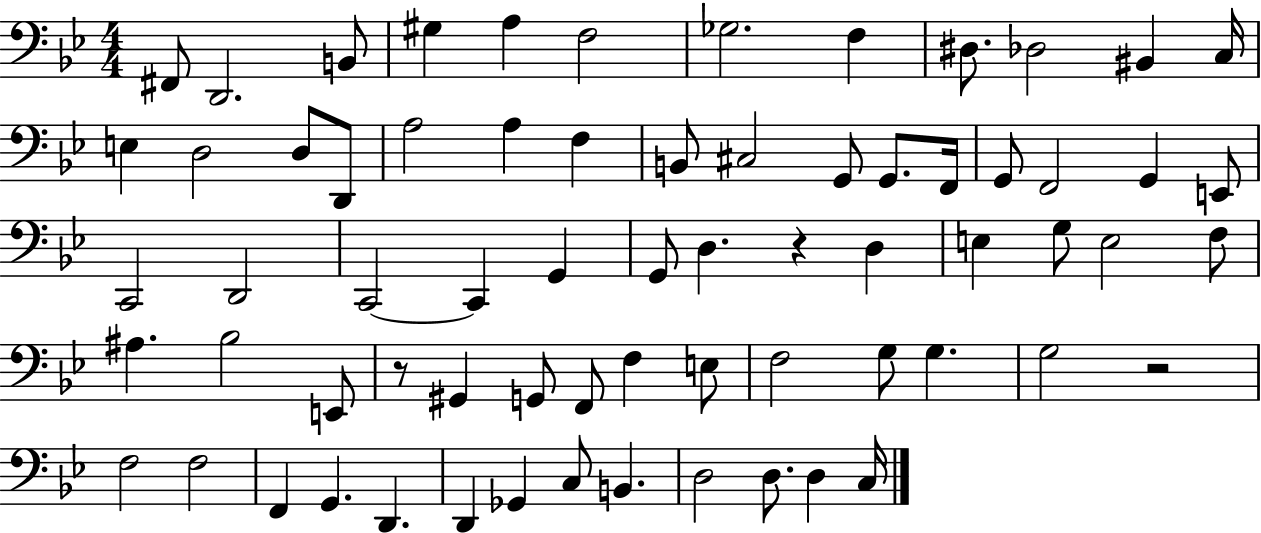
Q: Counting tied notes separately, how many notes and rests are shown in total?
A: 68